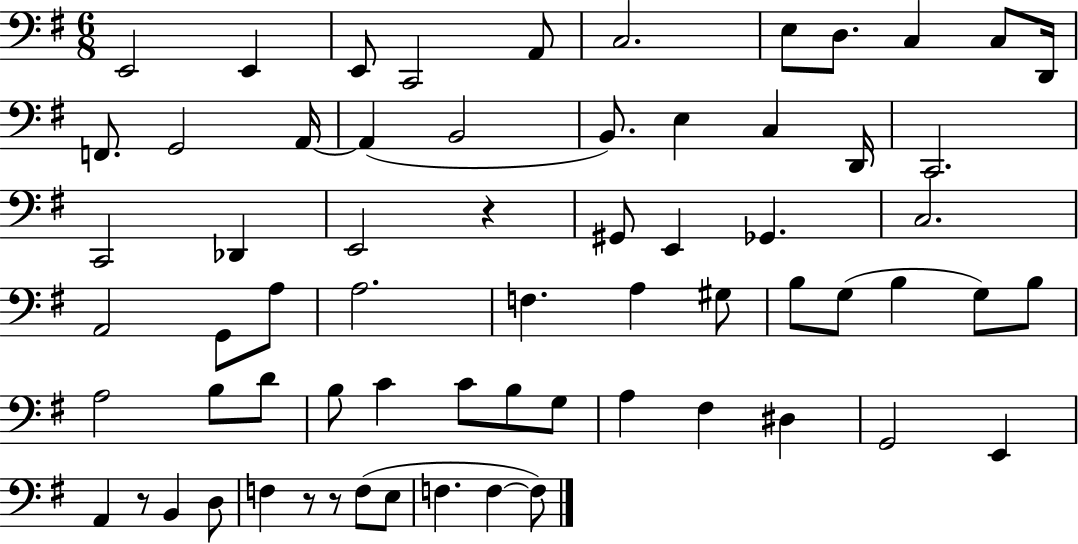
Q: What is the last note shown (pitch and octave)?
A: F3